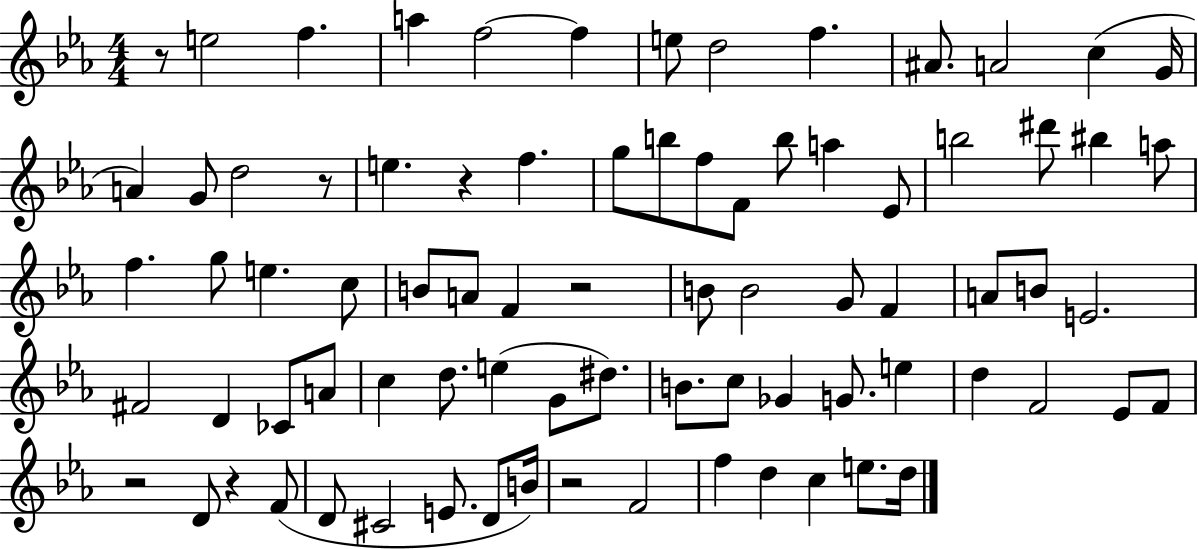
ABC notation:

X:1
T:
M:4/4
L:1/8
K:Eb
z =e4 f3 | =a2 f4- f2 | =e d4 f3 | ^A3/2 =A4 (c2 G/2 |
=A2) G d4 z | =e3 z2 f3 | g =b f F =b =a2 E | =b4 ^d' ^b2 =a |
f3 g =e3 c | =B =A F2 z4 | =B =B4 G F2 | =A =B =E6 |
^F4 D2 _C =A | c2 d3/2 (=e2 G ^d3/2) | =B3/2 c _G2 =G3/2 =e2 | d2 F4 E F |
z4 D z2 (F | D ^C4 =E3/2 D =B/2) | z4 F4 | f2 d2 c2 =e3/2 d/2 |]